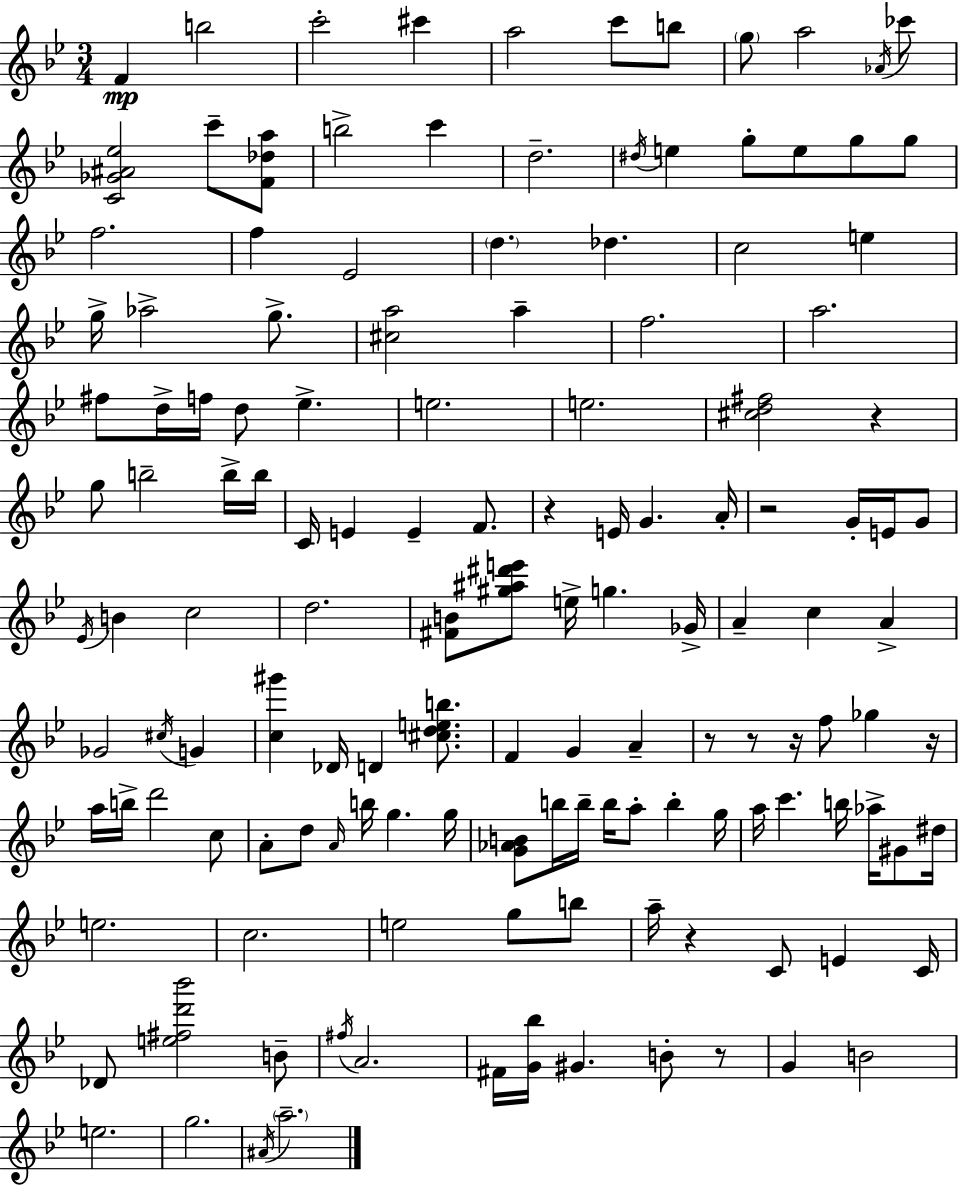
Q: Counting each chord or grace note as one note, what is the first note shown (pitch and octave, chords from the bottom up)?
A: F4